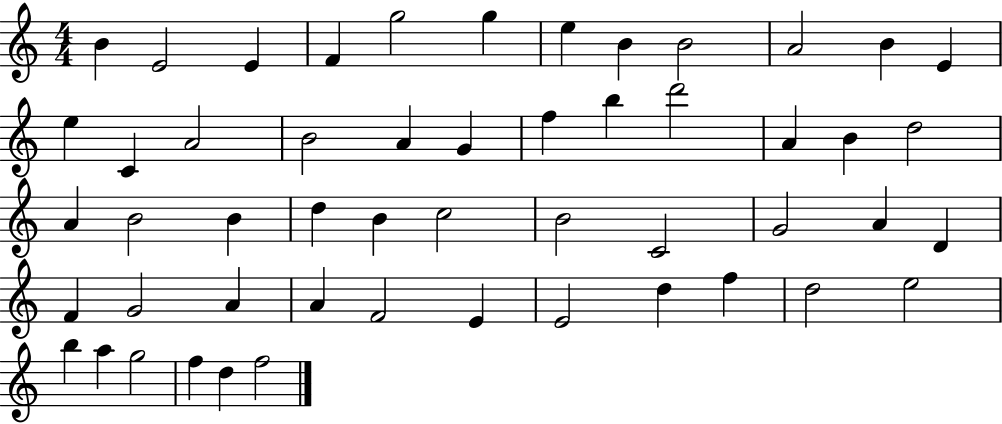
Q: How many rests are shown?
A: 0